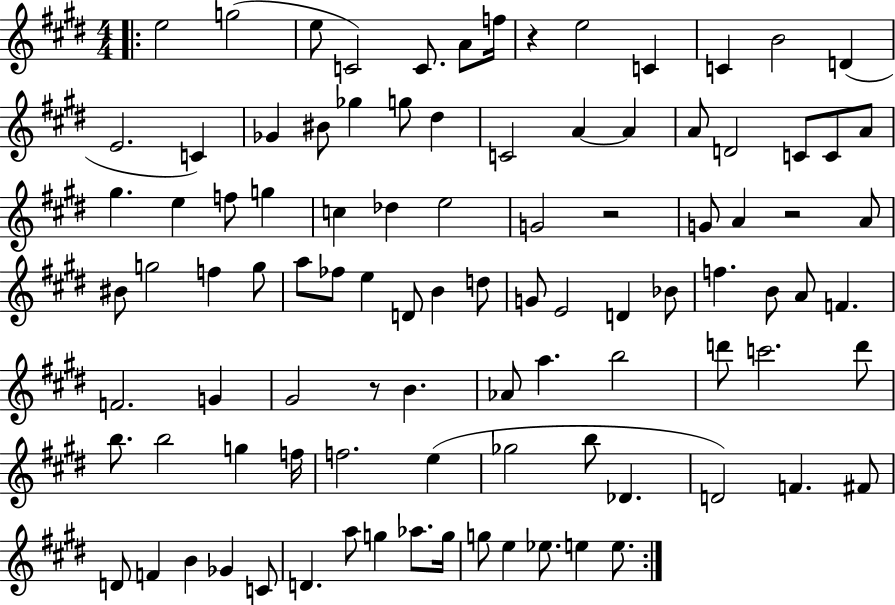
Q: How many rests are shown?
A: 4